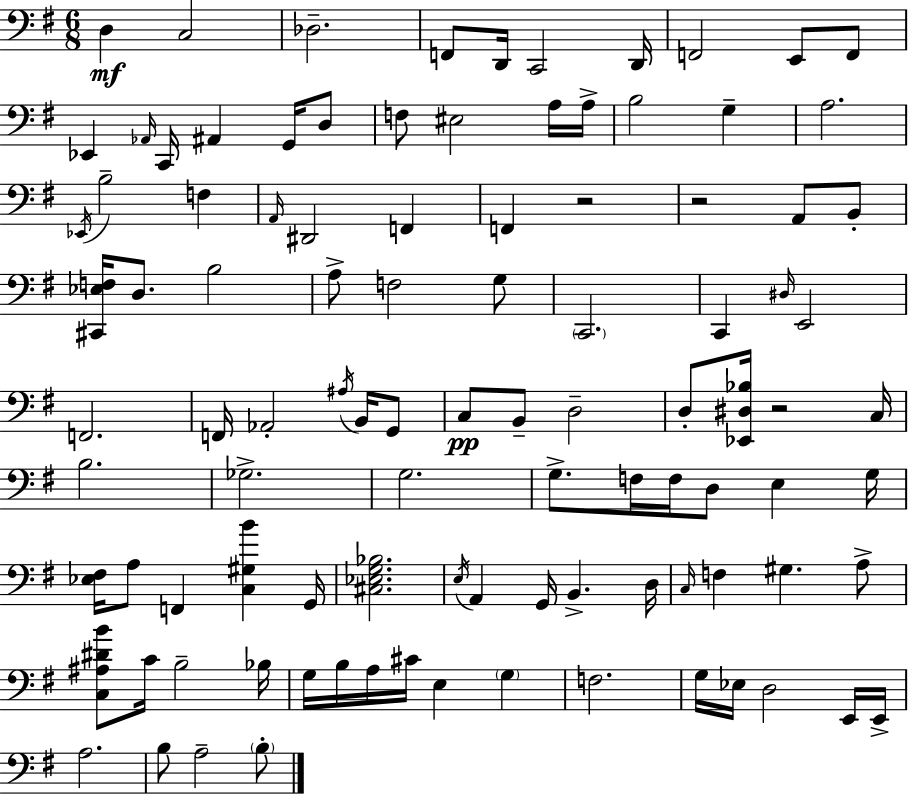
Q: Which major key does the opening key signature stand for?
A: G major